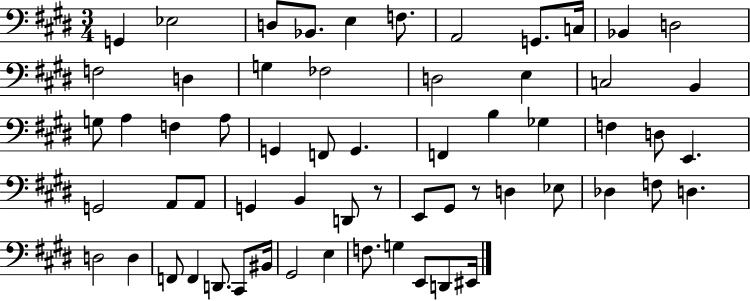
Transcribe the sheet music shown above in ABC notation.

X:1
T:
M:3/4
L:1/8
K:E clef=bass
=G,,2 _E,4 | =D, _B,,3/2 E,2 =F,3/2 | A,,4 =G,,3/2 =C,/2 | _B,,2 =D,4 |
=F,4 =D,2 | =G,2 _F,4 | =D,4 E,2 | =C,4 B,,2 |
=G, A,2 =F,2 A, | =G,,2 =F,, =G,,3 | =F,,2 B,2 _G,2 | =F,2 =D, E,,3 |
=G,,4 A,, A,, | =G,,2 B,,2 =D,, z | E,, G,, z =D,2 _E, | _D,2 =F, =D,3 |
=D,4 =D,2 | =F,, =F,,2 =D,,3/2 C,, ^B,,/2 | G,,4 E,2 | =F,3/2 =G,2 E,, =D,, ^E,,/2 |]